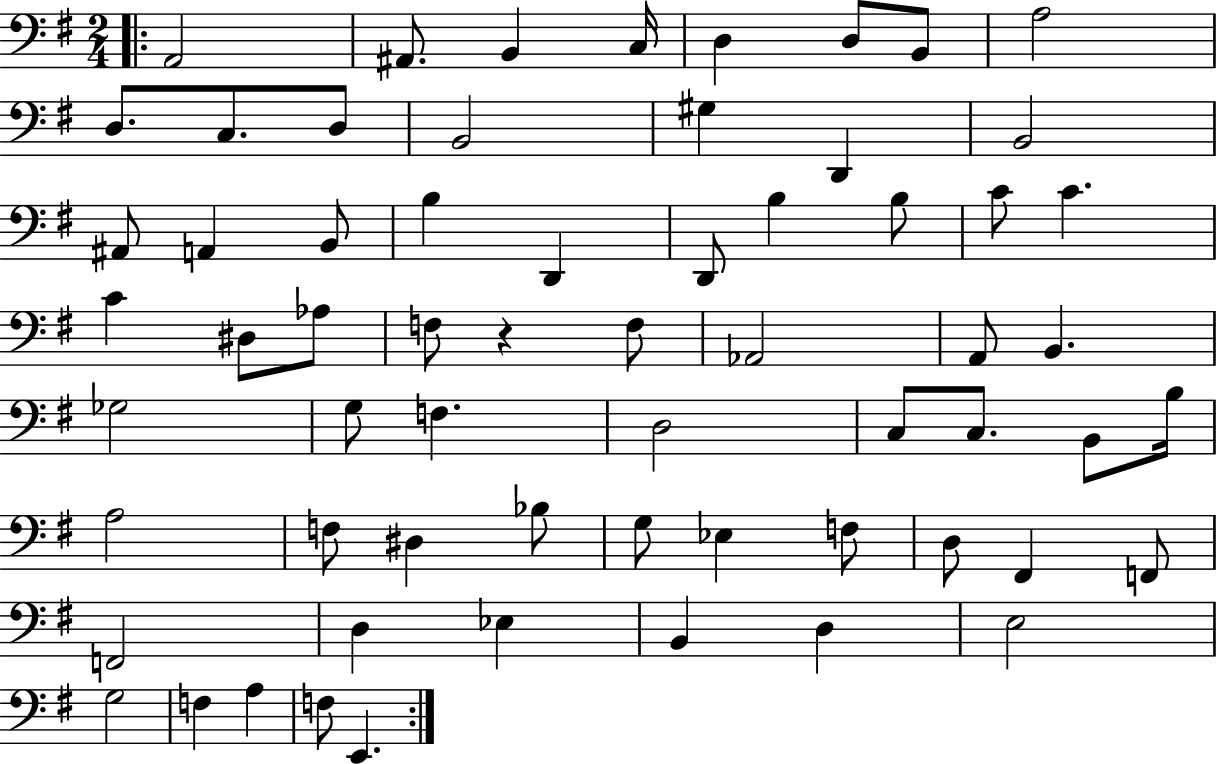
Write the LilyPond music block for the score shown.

{
  \clef bass
  \numericTimeSignature
  \time 2/4
  \key g \major
  \repeat volta 2 { \bar ".|:" a,2 | ais,8. b,4 c16 | d4 d8 b,8 | a2 | \break d8. c8. d8 | b,2 | gis4 d,4 | b,2 | \break ais,8 a,4 b,8 | b4 d,4 | d,8 b4 b8 | c'8 c'4. | \break c'4 dis8 aes8 | f8 r4 f8 | aes,2 | a,8 b,4. | \break ges2 | g8 f4. | d2 | c8 c8. b,8 b16 | \break a2 | f8 dis4 bes8 | g8 ees4 f8 | d8 fis,4 f,8 | \break f,2 | d4 ees4 | b,4 d4 | e2 | \break g2 | f4 a4 | f8 e,4. | }
}